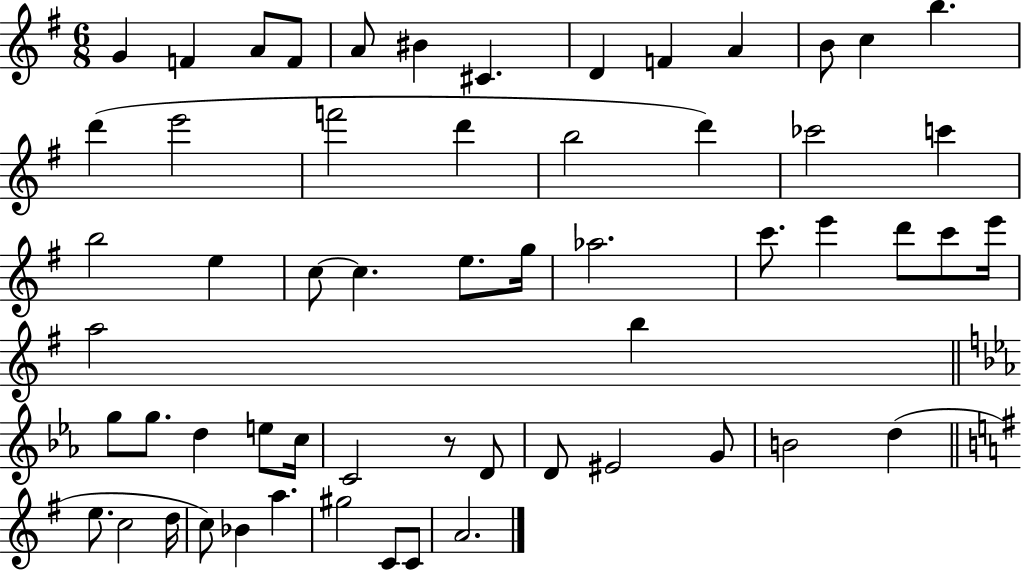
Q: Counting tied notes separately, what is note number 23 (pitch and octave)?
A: E5